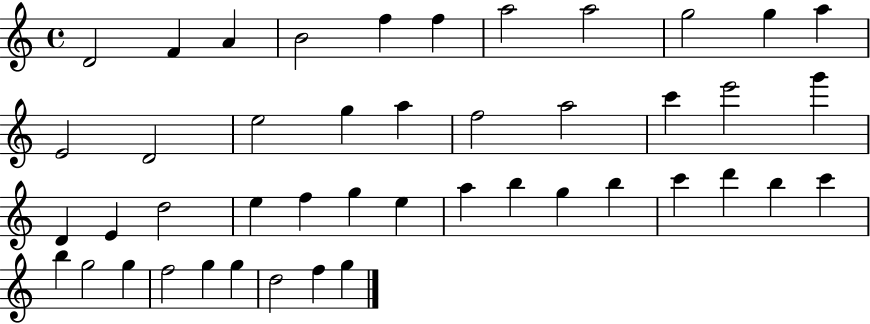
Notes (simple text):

D4/h F4/q A4/q B4/h F5/q F5/q A5/h A5/h G5/h G5/q A5/q E4/h D4/h E5/h G5/q A5/q F5/h A5/h C6/q E6/h G6/q D4/q E4/q D5/h E5/q F5/q G5/q E5/q A5/q B5/q G5/q B5/q C6/q D6/q B5/q C6/q B5/q G5/h G5/q F5/h G5/q G5/q D5/h F5/q G5/q